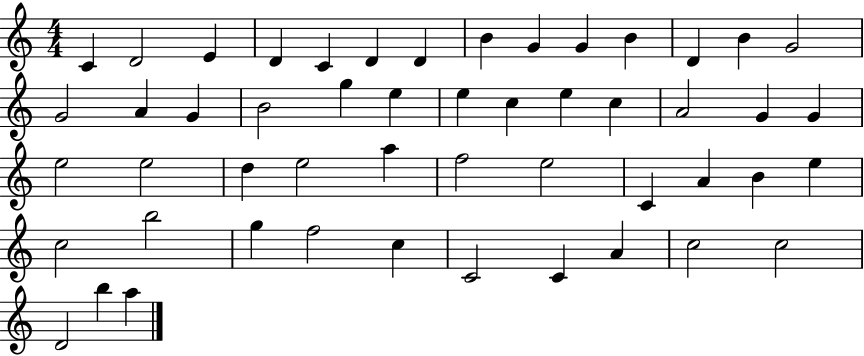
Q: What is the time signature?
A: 4/4